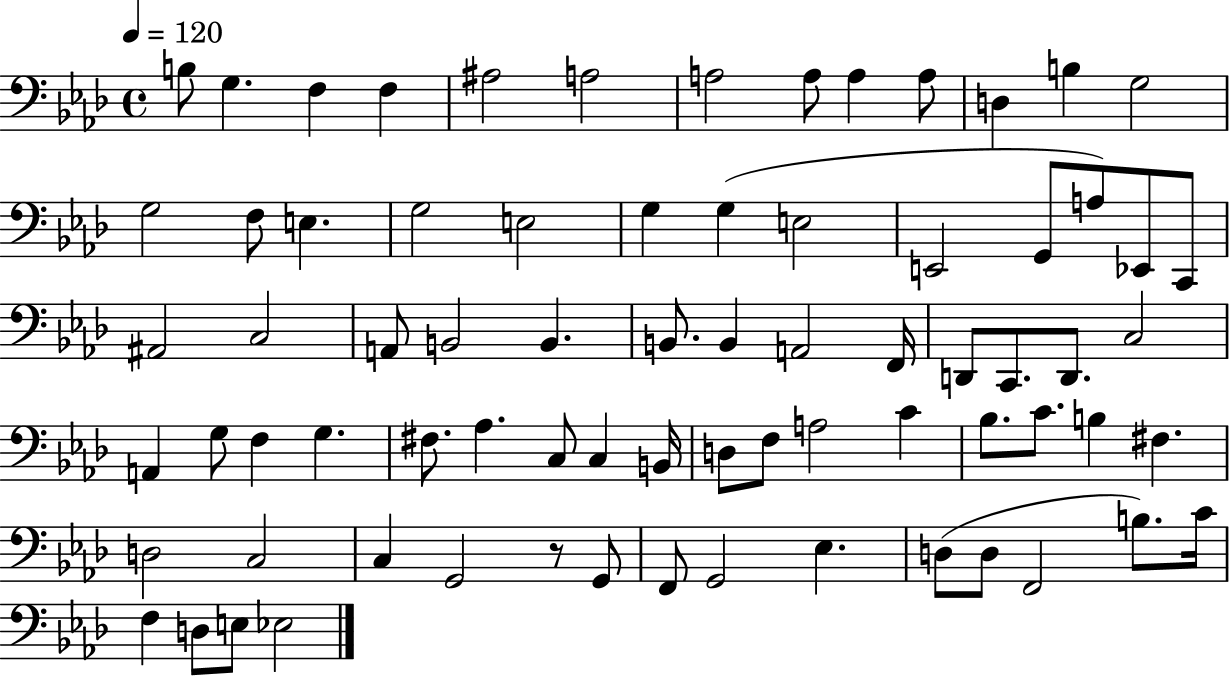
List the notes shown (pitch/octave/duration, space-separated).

B3/e G3/q. F3/q F3/q A#3/h A3/h A3/h A3/e A3/q A3/e D3/q B3/q G3/h G3/h F3/e E3/q. G3/h E3/h G3/q G3/q E3/h E2/h G2/e A3/e Eb2/e C2/e A#2/h C3/h A2/e B2/h B2/q. B2/e. B2/q A2/h F2/s D2/e C2/e. D2/e. C3/h A2/q G3/e F3/q G3/q. F#3/e. Ab3/q. C3/e C3/q B2/s D3/e F3/e A3/h C4/q Bb3/e. C4/e. B3/q F#3/q. D3/h C3/h C3/q G2/h R/e G2/e F2/e G2/h Eb3/q. D3/e D3/e F2/h B3/e. C4/s F3/q D3/e E3/e Eb3/h